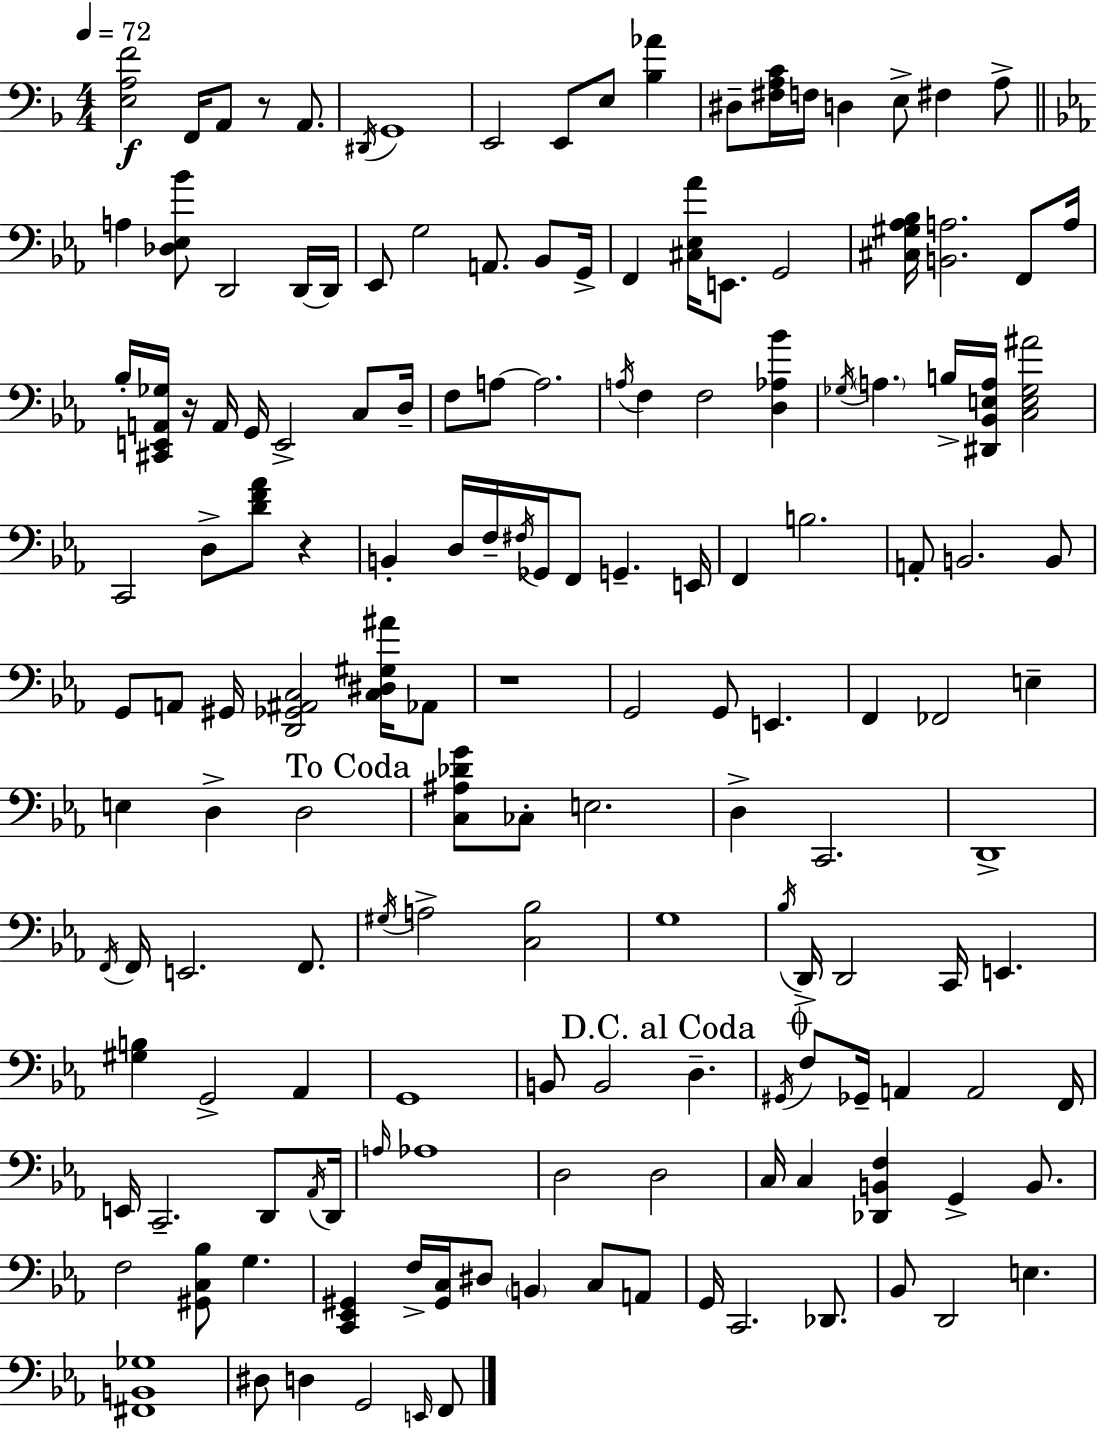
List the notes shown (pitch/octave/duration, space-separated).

[E3,A3,F4]/h F2/s A2/e R/e A2/e. {D#2/s} G2/w E2/h E2/e E3/e [Bb3,Ab4]/q D#3/e [F#3,A3,C4]/s F3/s D3/q E3/e F#3/q A3/e A3/q [Db3,Eb3,Bb4]/e D2/h D2/s D2/s Eb2/e G3/h A2/e. Bb2/e G2/s F2/q [C#3,Eb3,Ab4]/s E2/e. G2/h [C#3,G#3,Ab3,Bb3]/s [B2,A3]/h. F2/e A3/s Bb3/s [C#2,E2,A2,Gb3]/s R/s A2/s G2/s E2/h C3/e D3/s F3/e A3/e A3/h. {A3/s} F3/q F3/h [D3,Ab3,Bb4]/q {Gb3/s} A3/q. B3/s [D#2,Bb2,E3,A3]/s [C3,E3,Gb3,A#4]/h C2/h D3/e [D4,F4,Ab4]/e R/q B2/q D3/s F3/s {F#3/s} Gb2/s F2/e G2/q. E2/s F2/q B3/h. A2/e B2/h. B2/e G2/e A2/e G#2/s [D2,Gb2,A#2,C3]/h [C3,D#3,G#3,A#4]/s Ab2/e R/w G2/h G2/e E2/q. F2/q Fb2/h E3/q E3/q D3/q D3/h [C3,A#3,Db4,G4]/e Cb3/e E3/h. D3/q C2/h. D2/w {F2/s} F2/s E2/h. F2/e. {G#3/s} A3/h [C3,Bb3]/h G3/w {Bb3/s} D2/s D2/h C2/s E2/q. [G#3,B3]/q G2/h Ab2/q G2/w B2/e B2/h D3/q. {G#2/s} F3/e Gb2/s A2/q A2/h F2/s E2/s C2/h. D2/e {Ab2/s} D2/s {A3/s} Ab3/w D3/h D3/h C3/s C3/q [Db2,B2,F3]/q G2/q B2/e. F3/h [G#2,C3,Bb3]/e G3/q. [C2,Eb2,G#2]/q F3/s [G#2,C3]/s D#3/e B2/q C3/e A2/e G2/s C2/h. Db2/e. Bb2/e D2/h E3/q. [F#2,B2,Gb3]/w D#3/e D3/q G2/h {E2/s} F2/e